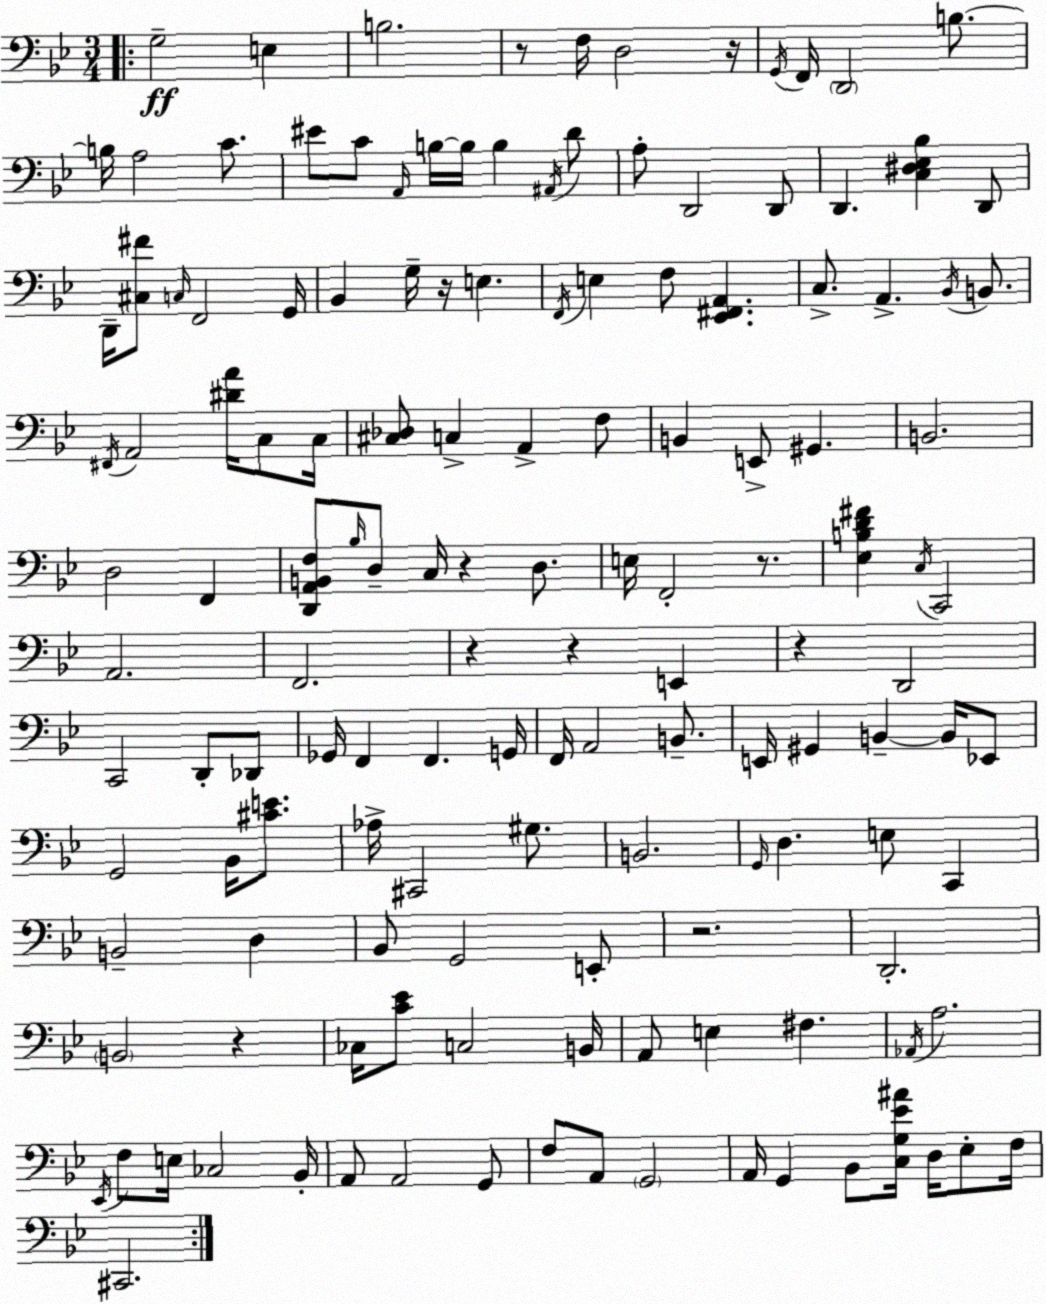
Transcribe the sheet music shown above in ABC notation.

X:1
T:
M:3/4
L:1/8
K:Gm clef=bass
|: !ff!!tenuto!G,4 =E,2 | =B,6 | z F,/2 D,4 z/2 | {/G,,/2} F,,/2 D,,4 =B,3/2- |
=B,/2 A,4 C3/2 | ^E C {A,,/2} =B,/2- =B,/2 =B,2 {/^A,,/2} D | .A, D,,4 D,, | D,,3 [C,^D,E,B,]2 =D,, |
!tenuto!D,,/2 [^C,^F] {=C,/2} =F,,4 G,,/2 | B,,2 !tenuto!G,/2 z/2 =E,3 | {/F,,/2} =E,2 F, [_E,,^F,,A,,]3 | !accent!C,3/2 !accent!A,,3 {/B,,/2} =B,,3/2 |
{/^F,,/2} A,,4 [^DA]/2 C, C,/2 | [^C,_D,] !accent!=C,2 !accent!A,,2 F, | =B,,2 !accent!=E,, ^G,,3 | =B,,6 |
D,4 F,,2 | [D,,A,,=B,,F,] {_B,/2} !tenuto!D, C,/2 z2 D,3/2 | =E,/2 .F,,4 z3/2 | [E,=B,D^F]2 {/C,/2} C,,4 |
A,,6 | F,,6 | z2 z2 =E,,2 | z2 D,,4 |
C,,4 .D,, _D,, | _G,,/2 F,,2 F,,3 =G,,/2 | F,,/2 A,,4 !tenuto!=B,,3/2 | =E,,/2 ^G,,2 !tenuto!=B,,2- =B,,/2 _E,, |
G,,4 B,,/2 [^C=E]3/2 | !accent!_A,/2 ^C,,4 ^G,3/2 | =B,,6 | {G,,/2} D,3 =E, C,,2 |
!tenuto!=B,,4 D,2 | B,, G,,4 .=E,, | z6 | .D,,6 |
=B,,4 z2 | _C,/2 [=CE] =C,4 =B,,/2 | A,, =E,2 ^F,3 | {/_A,,/2} =A,6 |
{/E,,/2} F, =E,/2 _C,4 .B,,/2 | A,, A,,4 G,, | F, A,, G,,4 | A,,/2 G,,2 B,, [C,G,E^A]/2 D,/2 .E, F,/2 |
^C,,6 :|